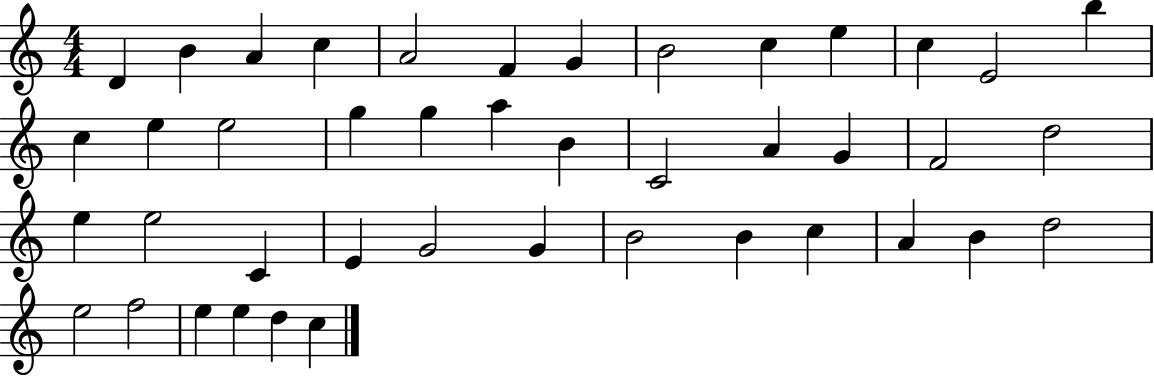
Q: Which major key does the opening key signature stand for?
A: C major